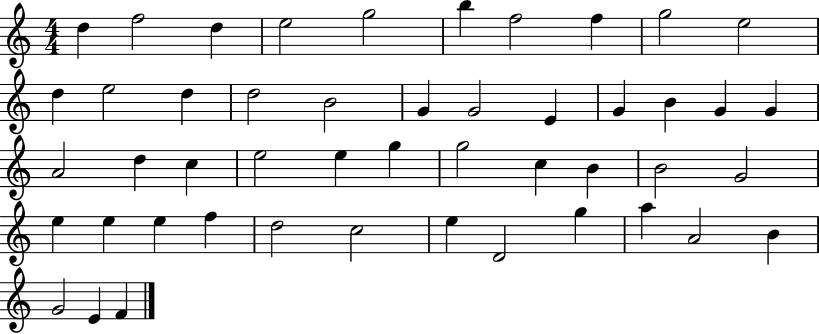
X:1
T:
M:4/4
L:1/8
K:C
d2 f4 d2 | e4 g4 | b2 f4 f2 | g4 e4 |
d2 e4 d2 | d4 B4 | G2 G4 E2 | G2 B2 G2 G2 |
A4 d2 c2 | e4 e2 g2 | g4 c2 B2 | B4 G4 |
e2 e2 e2 f2 | d4 c4 | e2 D4 g2 | a2 A4 B2 |
G4 E2 F2 |]